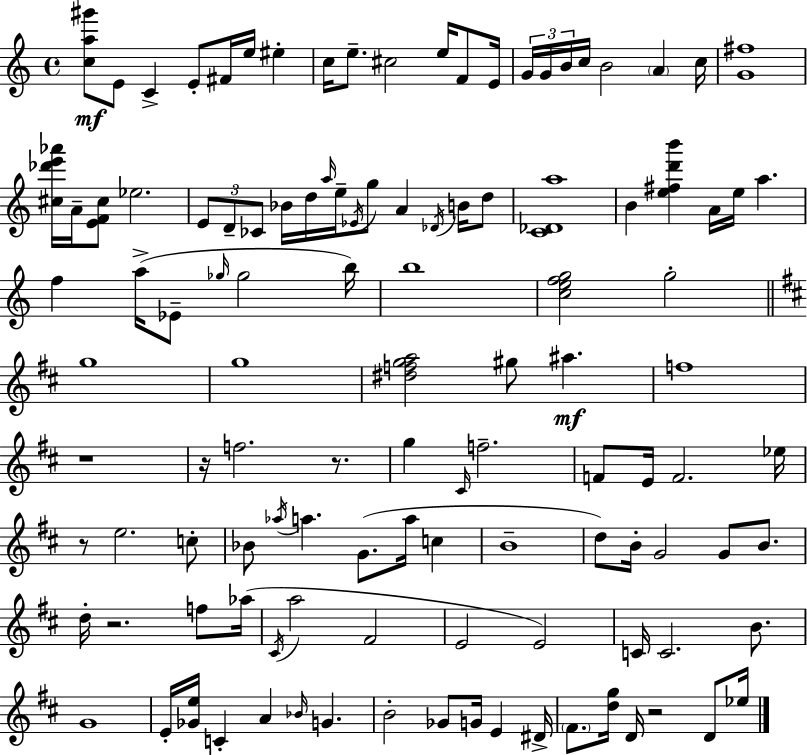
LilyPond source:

{
  \clef treble
  \time 4/4
  \defaultTimeSignature
  \key a \minor
  <c'' a'' gis'''>8\mf e'8 c'4-> e'8-. fis'16 e''16 eis''4-. | c''16 e''8.-- cis''2 e''16 f'8 e'16 | \tuplet 3/2 { g'16 g'16 b'16 } c''16 b'2 \parenthesize a'4 c''16 | <g' fis''>1 | \break <cis'' des''' e''' aes'''>16 a'16-- <e' f' cis''>8 ees''2. | \tuplet 3/2 { e'8 d'8-- ces'8 } bes'16 d''16 \grace { a''16 } e''16-- \acciaccatura { ees'16 } g''8 a'4 \acciaccatura { des'16 } b'16 d''8 | <c' des' a''>1 | b'4 <e'' fis'' d''' b'''>4 a'16 e''16 a''4. | \break f''4 a''16->( ees'8-- \grace { ges''16 } ges''2 b''16) | b''1 | <c'' e'' f'' g''>2 g''2-. | \bar "||" \break \key d \major g''1 | g''1 | <dis'' f'' g'' a''>2 gis''8 ais''4.\mf | f''1 | \break r1 | r16 f''2. r8. | g''4 \grace { cis'16 } f''2.-- | f'8 e'16 f'2. ees''16 | \break r8 e''2. c''8-. | bes'8 \acciaccatura { aes''16 } a''4. g'8.( a''16 c''4 | b'1-- | d''8) b'16-. g'2 g'8 b'8. | \break d''16-. r2. f''8 aes''16( | \acciaccatura { cis'16 } a''2 fis'2 | e'2 e'2) | c'16 c'2. b'8. | \break g'1 | e'16-. <ges' e''>16 c'4-. a'4 \grace { bes'16 } g'4. | b'2-. ges'8 g'16 e'4 dis'16-> | \parenthesize fis'8. <d'' g''>16 d'16 r2 d'8 ees''16 | \break \bar "|."
}